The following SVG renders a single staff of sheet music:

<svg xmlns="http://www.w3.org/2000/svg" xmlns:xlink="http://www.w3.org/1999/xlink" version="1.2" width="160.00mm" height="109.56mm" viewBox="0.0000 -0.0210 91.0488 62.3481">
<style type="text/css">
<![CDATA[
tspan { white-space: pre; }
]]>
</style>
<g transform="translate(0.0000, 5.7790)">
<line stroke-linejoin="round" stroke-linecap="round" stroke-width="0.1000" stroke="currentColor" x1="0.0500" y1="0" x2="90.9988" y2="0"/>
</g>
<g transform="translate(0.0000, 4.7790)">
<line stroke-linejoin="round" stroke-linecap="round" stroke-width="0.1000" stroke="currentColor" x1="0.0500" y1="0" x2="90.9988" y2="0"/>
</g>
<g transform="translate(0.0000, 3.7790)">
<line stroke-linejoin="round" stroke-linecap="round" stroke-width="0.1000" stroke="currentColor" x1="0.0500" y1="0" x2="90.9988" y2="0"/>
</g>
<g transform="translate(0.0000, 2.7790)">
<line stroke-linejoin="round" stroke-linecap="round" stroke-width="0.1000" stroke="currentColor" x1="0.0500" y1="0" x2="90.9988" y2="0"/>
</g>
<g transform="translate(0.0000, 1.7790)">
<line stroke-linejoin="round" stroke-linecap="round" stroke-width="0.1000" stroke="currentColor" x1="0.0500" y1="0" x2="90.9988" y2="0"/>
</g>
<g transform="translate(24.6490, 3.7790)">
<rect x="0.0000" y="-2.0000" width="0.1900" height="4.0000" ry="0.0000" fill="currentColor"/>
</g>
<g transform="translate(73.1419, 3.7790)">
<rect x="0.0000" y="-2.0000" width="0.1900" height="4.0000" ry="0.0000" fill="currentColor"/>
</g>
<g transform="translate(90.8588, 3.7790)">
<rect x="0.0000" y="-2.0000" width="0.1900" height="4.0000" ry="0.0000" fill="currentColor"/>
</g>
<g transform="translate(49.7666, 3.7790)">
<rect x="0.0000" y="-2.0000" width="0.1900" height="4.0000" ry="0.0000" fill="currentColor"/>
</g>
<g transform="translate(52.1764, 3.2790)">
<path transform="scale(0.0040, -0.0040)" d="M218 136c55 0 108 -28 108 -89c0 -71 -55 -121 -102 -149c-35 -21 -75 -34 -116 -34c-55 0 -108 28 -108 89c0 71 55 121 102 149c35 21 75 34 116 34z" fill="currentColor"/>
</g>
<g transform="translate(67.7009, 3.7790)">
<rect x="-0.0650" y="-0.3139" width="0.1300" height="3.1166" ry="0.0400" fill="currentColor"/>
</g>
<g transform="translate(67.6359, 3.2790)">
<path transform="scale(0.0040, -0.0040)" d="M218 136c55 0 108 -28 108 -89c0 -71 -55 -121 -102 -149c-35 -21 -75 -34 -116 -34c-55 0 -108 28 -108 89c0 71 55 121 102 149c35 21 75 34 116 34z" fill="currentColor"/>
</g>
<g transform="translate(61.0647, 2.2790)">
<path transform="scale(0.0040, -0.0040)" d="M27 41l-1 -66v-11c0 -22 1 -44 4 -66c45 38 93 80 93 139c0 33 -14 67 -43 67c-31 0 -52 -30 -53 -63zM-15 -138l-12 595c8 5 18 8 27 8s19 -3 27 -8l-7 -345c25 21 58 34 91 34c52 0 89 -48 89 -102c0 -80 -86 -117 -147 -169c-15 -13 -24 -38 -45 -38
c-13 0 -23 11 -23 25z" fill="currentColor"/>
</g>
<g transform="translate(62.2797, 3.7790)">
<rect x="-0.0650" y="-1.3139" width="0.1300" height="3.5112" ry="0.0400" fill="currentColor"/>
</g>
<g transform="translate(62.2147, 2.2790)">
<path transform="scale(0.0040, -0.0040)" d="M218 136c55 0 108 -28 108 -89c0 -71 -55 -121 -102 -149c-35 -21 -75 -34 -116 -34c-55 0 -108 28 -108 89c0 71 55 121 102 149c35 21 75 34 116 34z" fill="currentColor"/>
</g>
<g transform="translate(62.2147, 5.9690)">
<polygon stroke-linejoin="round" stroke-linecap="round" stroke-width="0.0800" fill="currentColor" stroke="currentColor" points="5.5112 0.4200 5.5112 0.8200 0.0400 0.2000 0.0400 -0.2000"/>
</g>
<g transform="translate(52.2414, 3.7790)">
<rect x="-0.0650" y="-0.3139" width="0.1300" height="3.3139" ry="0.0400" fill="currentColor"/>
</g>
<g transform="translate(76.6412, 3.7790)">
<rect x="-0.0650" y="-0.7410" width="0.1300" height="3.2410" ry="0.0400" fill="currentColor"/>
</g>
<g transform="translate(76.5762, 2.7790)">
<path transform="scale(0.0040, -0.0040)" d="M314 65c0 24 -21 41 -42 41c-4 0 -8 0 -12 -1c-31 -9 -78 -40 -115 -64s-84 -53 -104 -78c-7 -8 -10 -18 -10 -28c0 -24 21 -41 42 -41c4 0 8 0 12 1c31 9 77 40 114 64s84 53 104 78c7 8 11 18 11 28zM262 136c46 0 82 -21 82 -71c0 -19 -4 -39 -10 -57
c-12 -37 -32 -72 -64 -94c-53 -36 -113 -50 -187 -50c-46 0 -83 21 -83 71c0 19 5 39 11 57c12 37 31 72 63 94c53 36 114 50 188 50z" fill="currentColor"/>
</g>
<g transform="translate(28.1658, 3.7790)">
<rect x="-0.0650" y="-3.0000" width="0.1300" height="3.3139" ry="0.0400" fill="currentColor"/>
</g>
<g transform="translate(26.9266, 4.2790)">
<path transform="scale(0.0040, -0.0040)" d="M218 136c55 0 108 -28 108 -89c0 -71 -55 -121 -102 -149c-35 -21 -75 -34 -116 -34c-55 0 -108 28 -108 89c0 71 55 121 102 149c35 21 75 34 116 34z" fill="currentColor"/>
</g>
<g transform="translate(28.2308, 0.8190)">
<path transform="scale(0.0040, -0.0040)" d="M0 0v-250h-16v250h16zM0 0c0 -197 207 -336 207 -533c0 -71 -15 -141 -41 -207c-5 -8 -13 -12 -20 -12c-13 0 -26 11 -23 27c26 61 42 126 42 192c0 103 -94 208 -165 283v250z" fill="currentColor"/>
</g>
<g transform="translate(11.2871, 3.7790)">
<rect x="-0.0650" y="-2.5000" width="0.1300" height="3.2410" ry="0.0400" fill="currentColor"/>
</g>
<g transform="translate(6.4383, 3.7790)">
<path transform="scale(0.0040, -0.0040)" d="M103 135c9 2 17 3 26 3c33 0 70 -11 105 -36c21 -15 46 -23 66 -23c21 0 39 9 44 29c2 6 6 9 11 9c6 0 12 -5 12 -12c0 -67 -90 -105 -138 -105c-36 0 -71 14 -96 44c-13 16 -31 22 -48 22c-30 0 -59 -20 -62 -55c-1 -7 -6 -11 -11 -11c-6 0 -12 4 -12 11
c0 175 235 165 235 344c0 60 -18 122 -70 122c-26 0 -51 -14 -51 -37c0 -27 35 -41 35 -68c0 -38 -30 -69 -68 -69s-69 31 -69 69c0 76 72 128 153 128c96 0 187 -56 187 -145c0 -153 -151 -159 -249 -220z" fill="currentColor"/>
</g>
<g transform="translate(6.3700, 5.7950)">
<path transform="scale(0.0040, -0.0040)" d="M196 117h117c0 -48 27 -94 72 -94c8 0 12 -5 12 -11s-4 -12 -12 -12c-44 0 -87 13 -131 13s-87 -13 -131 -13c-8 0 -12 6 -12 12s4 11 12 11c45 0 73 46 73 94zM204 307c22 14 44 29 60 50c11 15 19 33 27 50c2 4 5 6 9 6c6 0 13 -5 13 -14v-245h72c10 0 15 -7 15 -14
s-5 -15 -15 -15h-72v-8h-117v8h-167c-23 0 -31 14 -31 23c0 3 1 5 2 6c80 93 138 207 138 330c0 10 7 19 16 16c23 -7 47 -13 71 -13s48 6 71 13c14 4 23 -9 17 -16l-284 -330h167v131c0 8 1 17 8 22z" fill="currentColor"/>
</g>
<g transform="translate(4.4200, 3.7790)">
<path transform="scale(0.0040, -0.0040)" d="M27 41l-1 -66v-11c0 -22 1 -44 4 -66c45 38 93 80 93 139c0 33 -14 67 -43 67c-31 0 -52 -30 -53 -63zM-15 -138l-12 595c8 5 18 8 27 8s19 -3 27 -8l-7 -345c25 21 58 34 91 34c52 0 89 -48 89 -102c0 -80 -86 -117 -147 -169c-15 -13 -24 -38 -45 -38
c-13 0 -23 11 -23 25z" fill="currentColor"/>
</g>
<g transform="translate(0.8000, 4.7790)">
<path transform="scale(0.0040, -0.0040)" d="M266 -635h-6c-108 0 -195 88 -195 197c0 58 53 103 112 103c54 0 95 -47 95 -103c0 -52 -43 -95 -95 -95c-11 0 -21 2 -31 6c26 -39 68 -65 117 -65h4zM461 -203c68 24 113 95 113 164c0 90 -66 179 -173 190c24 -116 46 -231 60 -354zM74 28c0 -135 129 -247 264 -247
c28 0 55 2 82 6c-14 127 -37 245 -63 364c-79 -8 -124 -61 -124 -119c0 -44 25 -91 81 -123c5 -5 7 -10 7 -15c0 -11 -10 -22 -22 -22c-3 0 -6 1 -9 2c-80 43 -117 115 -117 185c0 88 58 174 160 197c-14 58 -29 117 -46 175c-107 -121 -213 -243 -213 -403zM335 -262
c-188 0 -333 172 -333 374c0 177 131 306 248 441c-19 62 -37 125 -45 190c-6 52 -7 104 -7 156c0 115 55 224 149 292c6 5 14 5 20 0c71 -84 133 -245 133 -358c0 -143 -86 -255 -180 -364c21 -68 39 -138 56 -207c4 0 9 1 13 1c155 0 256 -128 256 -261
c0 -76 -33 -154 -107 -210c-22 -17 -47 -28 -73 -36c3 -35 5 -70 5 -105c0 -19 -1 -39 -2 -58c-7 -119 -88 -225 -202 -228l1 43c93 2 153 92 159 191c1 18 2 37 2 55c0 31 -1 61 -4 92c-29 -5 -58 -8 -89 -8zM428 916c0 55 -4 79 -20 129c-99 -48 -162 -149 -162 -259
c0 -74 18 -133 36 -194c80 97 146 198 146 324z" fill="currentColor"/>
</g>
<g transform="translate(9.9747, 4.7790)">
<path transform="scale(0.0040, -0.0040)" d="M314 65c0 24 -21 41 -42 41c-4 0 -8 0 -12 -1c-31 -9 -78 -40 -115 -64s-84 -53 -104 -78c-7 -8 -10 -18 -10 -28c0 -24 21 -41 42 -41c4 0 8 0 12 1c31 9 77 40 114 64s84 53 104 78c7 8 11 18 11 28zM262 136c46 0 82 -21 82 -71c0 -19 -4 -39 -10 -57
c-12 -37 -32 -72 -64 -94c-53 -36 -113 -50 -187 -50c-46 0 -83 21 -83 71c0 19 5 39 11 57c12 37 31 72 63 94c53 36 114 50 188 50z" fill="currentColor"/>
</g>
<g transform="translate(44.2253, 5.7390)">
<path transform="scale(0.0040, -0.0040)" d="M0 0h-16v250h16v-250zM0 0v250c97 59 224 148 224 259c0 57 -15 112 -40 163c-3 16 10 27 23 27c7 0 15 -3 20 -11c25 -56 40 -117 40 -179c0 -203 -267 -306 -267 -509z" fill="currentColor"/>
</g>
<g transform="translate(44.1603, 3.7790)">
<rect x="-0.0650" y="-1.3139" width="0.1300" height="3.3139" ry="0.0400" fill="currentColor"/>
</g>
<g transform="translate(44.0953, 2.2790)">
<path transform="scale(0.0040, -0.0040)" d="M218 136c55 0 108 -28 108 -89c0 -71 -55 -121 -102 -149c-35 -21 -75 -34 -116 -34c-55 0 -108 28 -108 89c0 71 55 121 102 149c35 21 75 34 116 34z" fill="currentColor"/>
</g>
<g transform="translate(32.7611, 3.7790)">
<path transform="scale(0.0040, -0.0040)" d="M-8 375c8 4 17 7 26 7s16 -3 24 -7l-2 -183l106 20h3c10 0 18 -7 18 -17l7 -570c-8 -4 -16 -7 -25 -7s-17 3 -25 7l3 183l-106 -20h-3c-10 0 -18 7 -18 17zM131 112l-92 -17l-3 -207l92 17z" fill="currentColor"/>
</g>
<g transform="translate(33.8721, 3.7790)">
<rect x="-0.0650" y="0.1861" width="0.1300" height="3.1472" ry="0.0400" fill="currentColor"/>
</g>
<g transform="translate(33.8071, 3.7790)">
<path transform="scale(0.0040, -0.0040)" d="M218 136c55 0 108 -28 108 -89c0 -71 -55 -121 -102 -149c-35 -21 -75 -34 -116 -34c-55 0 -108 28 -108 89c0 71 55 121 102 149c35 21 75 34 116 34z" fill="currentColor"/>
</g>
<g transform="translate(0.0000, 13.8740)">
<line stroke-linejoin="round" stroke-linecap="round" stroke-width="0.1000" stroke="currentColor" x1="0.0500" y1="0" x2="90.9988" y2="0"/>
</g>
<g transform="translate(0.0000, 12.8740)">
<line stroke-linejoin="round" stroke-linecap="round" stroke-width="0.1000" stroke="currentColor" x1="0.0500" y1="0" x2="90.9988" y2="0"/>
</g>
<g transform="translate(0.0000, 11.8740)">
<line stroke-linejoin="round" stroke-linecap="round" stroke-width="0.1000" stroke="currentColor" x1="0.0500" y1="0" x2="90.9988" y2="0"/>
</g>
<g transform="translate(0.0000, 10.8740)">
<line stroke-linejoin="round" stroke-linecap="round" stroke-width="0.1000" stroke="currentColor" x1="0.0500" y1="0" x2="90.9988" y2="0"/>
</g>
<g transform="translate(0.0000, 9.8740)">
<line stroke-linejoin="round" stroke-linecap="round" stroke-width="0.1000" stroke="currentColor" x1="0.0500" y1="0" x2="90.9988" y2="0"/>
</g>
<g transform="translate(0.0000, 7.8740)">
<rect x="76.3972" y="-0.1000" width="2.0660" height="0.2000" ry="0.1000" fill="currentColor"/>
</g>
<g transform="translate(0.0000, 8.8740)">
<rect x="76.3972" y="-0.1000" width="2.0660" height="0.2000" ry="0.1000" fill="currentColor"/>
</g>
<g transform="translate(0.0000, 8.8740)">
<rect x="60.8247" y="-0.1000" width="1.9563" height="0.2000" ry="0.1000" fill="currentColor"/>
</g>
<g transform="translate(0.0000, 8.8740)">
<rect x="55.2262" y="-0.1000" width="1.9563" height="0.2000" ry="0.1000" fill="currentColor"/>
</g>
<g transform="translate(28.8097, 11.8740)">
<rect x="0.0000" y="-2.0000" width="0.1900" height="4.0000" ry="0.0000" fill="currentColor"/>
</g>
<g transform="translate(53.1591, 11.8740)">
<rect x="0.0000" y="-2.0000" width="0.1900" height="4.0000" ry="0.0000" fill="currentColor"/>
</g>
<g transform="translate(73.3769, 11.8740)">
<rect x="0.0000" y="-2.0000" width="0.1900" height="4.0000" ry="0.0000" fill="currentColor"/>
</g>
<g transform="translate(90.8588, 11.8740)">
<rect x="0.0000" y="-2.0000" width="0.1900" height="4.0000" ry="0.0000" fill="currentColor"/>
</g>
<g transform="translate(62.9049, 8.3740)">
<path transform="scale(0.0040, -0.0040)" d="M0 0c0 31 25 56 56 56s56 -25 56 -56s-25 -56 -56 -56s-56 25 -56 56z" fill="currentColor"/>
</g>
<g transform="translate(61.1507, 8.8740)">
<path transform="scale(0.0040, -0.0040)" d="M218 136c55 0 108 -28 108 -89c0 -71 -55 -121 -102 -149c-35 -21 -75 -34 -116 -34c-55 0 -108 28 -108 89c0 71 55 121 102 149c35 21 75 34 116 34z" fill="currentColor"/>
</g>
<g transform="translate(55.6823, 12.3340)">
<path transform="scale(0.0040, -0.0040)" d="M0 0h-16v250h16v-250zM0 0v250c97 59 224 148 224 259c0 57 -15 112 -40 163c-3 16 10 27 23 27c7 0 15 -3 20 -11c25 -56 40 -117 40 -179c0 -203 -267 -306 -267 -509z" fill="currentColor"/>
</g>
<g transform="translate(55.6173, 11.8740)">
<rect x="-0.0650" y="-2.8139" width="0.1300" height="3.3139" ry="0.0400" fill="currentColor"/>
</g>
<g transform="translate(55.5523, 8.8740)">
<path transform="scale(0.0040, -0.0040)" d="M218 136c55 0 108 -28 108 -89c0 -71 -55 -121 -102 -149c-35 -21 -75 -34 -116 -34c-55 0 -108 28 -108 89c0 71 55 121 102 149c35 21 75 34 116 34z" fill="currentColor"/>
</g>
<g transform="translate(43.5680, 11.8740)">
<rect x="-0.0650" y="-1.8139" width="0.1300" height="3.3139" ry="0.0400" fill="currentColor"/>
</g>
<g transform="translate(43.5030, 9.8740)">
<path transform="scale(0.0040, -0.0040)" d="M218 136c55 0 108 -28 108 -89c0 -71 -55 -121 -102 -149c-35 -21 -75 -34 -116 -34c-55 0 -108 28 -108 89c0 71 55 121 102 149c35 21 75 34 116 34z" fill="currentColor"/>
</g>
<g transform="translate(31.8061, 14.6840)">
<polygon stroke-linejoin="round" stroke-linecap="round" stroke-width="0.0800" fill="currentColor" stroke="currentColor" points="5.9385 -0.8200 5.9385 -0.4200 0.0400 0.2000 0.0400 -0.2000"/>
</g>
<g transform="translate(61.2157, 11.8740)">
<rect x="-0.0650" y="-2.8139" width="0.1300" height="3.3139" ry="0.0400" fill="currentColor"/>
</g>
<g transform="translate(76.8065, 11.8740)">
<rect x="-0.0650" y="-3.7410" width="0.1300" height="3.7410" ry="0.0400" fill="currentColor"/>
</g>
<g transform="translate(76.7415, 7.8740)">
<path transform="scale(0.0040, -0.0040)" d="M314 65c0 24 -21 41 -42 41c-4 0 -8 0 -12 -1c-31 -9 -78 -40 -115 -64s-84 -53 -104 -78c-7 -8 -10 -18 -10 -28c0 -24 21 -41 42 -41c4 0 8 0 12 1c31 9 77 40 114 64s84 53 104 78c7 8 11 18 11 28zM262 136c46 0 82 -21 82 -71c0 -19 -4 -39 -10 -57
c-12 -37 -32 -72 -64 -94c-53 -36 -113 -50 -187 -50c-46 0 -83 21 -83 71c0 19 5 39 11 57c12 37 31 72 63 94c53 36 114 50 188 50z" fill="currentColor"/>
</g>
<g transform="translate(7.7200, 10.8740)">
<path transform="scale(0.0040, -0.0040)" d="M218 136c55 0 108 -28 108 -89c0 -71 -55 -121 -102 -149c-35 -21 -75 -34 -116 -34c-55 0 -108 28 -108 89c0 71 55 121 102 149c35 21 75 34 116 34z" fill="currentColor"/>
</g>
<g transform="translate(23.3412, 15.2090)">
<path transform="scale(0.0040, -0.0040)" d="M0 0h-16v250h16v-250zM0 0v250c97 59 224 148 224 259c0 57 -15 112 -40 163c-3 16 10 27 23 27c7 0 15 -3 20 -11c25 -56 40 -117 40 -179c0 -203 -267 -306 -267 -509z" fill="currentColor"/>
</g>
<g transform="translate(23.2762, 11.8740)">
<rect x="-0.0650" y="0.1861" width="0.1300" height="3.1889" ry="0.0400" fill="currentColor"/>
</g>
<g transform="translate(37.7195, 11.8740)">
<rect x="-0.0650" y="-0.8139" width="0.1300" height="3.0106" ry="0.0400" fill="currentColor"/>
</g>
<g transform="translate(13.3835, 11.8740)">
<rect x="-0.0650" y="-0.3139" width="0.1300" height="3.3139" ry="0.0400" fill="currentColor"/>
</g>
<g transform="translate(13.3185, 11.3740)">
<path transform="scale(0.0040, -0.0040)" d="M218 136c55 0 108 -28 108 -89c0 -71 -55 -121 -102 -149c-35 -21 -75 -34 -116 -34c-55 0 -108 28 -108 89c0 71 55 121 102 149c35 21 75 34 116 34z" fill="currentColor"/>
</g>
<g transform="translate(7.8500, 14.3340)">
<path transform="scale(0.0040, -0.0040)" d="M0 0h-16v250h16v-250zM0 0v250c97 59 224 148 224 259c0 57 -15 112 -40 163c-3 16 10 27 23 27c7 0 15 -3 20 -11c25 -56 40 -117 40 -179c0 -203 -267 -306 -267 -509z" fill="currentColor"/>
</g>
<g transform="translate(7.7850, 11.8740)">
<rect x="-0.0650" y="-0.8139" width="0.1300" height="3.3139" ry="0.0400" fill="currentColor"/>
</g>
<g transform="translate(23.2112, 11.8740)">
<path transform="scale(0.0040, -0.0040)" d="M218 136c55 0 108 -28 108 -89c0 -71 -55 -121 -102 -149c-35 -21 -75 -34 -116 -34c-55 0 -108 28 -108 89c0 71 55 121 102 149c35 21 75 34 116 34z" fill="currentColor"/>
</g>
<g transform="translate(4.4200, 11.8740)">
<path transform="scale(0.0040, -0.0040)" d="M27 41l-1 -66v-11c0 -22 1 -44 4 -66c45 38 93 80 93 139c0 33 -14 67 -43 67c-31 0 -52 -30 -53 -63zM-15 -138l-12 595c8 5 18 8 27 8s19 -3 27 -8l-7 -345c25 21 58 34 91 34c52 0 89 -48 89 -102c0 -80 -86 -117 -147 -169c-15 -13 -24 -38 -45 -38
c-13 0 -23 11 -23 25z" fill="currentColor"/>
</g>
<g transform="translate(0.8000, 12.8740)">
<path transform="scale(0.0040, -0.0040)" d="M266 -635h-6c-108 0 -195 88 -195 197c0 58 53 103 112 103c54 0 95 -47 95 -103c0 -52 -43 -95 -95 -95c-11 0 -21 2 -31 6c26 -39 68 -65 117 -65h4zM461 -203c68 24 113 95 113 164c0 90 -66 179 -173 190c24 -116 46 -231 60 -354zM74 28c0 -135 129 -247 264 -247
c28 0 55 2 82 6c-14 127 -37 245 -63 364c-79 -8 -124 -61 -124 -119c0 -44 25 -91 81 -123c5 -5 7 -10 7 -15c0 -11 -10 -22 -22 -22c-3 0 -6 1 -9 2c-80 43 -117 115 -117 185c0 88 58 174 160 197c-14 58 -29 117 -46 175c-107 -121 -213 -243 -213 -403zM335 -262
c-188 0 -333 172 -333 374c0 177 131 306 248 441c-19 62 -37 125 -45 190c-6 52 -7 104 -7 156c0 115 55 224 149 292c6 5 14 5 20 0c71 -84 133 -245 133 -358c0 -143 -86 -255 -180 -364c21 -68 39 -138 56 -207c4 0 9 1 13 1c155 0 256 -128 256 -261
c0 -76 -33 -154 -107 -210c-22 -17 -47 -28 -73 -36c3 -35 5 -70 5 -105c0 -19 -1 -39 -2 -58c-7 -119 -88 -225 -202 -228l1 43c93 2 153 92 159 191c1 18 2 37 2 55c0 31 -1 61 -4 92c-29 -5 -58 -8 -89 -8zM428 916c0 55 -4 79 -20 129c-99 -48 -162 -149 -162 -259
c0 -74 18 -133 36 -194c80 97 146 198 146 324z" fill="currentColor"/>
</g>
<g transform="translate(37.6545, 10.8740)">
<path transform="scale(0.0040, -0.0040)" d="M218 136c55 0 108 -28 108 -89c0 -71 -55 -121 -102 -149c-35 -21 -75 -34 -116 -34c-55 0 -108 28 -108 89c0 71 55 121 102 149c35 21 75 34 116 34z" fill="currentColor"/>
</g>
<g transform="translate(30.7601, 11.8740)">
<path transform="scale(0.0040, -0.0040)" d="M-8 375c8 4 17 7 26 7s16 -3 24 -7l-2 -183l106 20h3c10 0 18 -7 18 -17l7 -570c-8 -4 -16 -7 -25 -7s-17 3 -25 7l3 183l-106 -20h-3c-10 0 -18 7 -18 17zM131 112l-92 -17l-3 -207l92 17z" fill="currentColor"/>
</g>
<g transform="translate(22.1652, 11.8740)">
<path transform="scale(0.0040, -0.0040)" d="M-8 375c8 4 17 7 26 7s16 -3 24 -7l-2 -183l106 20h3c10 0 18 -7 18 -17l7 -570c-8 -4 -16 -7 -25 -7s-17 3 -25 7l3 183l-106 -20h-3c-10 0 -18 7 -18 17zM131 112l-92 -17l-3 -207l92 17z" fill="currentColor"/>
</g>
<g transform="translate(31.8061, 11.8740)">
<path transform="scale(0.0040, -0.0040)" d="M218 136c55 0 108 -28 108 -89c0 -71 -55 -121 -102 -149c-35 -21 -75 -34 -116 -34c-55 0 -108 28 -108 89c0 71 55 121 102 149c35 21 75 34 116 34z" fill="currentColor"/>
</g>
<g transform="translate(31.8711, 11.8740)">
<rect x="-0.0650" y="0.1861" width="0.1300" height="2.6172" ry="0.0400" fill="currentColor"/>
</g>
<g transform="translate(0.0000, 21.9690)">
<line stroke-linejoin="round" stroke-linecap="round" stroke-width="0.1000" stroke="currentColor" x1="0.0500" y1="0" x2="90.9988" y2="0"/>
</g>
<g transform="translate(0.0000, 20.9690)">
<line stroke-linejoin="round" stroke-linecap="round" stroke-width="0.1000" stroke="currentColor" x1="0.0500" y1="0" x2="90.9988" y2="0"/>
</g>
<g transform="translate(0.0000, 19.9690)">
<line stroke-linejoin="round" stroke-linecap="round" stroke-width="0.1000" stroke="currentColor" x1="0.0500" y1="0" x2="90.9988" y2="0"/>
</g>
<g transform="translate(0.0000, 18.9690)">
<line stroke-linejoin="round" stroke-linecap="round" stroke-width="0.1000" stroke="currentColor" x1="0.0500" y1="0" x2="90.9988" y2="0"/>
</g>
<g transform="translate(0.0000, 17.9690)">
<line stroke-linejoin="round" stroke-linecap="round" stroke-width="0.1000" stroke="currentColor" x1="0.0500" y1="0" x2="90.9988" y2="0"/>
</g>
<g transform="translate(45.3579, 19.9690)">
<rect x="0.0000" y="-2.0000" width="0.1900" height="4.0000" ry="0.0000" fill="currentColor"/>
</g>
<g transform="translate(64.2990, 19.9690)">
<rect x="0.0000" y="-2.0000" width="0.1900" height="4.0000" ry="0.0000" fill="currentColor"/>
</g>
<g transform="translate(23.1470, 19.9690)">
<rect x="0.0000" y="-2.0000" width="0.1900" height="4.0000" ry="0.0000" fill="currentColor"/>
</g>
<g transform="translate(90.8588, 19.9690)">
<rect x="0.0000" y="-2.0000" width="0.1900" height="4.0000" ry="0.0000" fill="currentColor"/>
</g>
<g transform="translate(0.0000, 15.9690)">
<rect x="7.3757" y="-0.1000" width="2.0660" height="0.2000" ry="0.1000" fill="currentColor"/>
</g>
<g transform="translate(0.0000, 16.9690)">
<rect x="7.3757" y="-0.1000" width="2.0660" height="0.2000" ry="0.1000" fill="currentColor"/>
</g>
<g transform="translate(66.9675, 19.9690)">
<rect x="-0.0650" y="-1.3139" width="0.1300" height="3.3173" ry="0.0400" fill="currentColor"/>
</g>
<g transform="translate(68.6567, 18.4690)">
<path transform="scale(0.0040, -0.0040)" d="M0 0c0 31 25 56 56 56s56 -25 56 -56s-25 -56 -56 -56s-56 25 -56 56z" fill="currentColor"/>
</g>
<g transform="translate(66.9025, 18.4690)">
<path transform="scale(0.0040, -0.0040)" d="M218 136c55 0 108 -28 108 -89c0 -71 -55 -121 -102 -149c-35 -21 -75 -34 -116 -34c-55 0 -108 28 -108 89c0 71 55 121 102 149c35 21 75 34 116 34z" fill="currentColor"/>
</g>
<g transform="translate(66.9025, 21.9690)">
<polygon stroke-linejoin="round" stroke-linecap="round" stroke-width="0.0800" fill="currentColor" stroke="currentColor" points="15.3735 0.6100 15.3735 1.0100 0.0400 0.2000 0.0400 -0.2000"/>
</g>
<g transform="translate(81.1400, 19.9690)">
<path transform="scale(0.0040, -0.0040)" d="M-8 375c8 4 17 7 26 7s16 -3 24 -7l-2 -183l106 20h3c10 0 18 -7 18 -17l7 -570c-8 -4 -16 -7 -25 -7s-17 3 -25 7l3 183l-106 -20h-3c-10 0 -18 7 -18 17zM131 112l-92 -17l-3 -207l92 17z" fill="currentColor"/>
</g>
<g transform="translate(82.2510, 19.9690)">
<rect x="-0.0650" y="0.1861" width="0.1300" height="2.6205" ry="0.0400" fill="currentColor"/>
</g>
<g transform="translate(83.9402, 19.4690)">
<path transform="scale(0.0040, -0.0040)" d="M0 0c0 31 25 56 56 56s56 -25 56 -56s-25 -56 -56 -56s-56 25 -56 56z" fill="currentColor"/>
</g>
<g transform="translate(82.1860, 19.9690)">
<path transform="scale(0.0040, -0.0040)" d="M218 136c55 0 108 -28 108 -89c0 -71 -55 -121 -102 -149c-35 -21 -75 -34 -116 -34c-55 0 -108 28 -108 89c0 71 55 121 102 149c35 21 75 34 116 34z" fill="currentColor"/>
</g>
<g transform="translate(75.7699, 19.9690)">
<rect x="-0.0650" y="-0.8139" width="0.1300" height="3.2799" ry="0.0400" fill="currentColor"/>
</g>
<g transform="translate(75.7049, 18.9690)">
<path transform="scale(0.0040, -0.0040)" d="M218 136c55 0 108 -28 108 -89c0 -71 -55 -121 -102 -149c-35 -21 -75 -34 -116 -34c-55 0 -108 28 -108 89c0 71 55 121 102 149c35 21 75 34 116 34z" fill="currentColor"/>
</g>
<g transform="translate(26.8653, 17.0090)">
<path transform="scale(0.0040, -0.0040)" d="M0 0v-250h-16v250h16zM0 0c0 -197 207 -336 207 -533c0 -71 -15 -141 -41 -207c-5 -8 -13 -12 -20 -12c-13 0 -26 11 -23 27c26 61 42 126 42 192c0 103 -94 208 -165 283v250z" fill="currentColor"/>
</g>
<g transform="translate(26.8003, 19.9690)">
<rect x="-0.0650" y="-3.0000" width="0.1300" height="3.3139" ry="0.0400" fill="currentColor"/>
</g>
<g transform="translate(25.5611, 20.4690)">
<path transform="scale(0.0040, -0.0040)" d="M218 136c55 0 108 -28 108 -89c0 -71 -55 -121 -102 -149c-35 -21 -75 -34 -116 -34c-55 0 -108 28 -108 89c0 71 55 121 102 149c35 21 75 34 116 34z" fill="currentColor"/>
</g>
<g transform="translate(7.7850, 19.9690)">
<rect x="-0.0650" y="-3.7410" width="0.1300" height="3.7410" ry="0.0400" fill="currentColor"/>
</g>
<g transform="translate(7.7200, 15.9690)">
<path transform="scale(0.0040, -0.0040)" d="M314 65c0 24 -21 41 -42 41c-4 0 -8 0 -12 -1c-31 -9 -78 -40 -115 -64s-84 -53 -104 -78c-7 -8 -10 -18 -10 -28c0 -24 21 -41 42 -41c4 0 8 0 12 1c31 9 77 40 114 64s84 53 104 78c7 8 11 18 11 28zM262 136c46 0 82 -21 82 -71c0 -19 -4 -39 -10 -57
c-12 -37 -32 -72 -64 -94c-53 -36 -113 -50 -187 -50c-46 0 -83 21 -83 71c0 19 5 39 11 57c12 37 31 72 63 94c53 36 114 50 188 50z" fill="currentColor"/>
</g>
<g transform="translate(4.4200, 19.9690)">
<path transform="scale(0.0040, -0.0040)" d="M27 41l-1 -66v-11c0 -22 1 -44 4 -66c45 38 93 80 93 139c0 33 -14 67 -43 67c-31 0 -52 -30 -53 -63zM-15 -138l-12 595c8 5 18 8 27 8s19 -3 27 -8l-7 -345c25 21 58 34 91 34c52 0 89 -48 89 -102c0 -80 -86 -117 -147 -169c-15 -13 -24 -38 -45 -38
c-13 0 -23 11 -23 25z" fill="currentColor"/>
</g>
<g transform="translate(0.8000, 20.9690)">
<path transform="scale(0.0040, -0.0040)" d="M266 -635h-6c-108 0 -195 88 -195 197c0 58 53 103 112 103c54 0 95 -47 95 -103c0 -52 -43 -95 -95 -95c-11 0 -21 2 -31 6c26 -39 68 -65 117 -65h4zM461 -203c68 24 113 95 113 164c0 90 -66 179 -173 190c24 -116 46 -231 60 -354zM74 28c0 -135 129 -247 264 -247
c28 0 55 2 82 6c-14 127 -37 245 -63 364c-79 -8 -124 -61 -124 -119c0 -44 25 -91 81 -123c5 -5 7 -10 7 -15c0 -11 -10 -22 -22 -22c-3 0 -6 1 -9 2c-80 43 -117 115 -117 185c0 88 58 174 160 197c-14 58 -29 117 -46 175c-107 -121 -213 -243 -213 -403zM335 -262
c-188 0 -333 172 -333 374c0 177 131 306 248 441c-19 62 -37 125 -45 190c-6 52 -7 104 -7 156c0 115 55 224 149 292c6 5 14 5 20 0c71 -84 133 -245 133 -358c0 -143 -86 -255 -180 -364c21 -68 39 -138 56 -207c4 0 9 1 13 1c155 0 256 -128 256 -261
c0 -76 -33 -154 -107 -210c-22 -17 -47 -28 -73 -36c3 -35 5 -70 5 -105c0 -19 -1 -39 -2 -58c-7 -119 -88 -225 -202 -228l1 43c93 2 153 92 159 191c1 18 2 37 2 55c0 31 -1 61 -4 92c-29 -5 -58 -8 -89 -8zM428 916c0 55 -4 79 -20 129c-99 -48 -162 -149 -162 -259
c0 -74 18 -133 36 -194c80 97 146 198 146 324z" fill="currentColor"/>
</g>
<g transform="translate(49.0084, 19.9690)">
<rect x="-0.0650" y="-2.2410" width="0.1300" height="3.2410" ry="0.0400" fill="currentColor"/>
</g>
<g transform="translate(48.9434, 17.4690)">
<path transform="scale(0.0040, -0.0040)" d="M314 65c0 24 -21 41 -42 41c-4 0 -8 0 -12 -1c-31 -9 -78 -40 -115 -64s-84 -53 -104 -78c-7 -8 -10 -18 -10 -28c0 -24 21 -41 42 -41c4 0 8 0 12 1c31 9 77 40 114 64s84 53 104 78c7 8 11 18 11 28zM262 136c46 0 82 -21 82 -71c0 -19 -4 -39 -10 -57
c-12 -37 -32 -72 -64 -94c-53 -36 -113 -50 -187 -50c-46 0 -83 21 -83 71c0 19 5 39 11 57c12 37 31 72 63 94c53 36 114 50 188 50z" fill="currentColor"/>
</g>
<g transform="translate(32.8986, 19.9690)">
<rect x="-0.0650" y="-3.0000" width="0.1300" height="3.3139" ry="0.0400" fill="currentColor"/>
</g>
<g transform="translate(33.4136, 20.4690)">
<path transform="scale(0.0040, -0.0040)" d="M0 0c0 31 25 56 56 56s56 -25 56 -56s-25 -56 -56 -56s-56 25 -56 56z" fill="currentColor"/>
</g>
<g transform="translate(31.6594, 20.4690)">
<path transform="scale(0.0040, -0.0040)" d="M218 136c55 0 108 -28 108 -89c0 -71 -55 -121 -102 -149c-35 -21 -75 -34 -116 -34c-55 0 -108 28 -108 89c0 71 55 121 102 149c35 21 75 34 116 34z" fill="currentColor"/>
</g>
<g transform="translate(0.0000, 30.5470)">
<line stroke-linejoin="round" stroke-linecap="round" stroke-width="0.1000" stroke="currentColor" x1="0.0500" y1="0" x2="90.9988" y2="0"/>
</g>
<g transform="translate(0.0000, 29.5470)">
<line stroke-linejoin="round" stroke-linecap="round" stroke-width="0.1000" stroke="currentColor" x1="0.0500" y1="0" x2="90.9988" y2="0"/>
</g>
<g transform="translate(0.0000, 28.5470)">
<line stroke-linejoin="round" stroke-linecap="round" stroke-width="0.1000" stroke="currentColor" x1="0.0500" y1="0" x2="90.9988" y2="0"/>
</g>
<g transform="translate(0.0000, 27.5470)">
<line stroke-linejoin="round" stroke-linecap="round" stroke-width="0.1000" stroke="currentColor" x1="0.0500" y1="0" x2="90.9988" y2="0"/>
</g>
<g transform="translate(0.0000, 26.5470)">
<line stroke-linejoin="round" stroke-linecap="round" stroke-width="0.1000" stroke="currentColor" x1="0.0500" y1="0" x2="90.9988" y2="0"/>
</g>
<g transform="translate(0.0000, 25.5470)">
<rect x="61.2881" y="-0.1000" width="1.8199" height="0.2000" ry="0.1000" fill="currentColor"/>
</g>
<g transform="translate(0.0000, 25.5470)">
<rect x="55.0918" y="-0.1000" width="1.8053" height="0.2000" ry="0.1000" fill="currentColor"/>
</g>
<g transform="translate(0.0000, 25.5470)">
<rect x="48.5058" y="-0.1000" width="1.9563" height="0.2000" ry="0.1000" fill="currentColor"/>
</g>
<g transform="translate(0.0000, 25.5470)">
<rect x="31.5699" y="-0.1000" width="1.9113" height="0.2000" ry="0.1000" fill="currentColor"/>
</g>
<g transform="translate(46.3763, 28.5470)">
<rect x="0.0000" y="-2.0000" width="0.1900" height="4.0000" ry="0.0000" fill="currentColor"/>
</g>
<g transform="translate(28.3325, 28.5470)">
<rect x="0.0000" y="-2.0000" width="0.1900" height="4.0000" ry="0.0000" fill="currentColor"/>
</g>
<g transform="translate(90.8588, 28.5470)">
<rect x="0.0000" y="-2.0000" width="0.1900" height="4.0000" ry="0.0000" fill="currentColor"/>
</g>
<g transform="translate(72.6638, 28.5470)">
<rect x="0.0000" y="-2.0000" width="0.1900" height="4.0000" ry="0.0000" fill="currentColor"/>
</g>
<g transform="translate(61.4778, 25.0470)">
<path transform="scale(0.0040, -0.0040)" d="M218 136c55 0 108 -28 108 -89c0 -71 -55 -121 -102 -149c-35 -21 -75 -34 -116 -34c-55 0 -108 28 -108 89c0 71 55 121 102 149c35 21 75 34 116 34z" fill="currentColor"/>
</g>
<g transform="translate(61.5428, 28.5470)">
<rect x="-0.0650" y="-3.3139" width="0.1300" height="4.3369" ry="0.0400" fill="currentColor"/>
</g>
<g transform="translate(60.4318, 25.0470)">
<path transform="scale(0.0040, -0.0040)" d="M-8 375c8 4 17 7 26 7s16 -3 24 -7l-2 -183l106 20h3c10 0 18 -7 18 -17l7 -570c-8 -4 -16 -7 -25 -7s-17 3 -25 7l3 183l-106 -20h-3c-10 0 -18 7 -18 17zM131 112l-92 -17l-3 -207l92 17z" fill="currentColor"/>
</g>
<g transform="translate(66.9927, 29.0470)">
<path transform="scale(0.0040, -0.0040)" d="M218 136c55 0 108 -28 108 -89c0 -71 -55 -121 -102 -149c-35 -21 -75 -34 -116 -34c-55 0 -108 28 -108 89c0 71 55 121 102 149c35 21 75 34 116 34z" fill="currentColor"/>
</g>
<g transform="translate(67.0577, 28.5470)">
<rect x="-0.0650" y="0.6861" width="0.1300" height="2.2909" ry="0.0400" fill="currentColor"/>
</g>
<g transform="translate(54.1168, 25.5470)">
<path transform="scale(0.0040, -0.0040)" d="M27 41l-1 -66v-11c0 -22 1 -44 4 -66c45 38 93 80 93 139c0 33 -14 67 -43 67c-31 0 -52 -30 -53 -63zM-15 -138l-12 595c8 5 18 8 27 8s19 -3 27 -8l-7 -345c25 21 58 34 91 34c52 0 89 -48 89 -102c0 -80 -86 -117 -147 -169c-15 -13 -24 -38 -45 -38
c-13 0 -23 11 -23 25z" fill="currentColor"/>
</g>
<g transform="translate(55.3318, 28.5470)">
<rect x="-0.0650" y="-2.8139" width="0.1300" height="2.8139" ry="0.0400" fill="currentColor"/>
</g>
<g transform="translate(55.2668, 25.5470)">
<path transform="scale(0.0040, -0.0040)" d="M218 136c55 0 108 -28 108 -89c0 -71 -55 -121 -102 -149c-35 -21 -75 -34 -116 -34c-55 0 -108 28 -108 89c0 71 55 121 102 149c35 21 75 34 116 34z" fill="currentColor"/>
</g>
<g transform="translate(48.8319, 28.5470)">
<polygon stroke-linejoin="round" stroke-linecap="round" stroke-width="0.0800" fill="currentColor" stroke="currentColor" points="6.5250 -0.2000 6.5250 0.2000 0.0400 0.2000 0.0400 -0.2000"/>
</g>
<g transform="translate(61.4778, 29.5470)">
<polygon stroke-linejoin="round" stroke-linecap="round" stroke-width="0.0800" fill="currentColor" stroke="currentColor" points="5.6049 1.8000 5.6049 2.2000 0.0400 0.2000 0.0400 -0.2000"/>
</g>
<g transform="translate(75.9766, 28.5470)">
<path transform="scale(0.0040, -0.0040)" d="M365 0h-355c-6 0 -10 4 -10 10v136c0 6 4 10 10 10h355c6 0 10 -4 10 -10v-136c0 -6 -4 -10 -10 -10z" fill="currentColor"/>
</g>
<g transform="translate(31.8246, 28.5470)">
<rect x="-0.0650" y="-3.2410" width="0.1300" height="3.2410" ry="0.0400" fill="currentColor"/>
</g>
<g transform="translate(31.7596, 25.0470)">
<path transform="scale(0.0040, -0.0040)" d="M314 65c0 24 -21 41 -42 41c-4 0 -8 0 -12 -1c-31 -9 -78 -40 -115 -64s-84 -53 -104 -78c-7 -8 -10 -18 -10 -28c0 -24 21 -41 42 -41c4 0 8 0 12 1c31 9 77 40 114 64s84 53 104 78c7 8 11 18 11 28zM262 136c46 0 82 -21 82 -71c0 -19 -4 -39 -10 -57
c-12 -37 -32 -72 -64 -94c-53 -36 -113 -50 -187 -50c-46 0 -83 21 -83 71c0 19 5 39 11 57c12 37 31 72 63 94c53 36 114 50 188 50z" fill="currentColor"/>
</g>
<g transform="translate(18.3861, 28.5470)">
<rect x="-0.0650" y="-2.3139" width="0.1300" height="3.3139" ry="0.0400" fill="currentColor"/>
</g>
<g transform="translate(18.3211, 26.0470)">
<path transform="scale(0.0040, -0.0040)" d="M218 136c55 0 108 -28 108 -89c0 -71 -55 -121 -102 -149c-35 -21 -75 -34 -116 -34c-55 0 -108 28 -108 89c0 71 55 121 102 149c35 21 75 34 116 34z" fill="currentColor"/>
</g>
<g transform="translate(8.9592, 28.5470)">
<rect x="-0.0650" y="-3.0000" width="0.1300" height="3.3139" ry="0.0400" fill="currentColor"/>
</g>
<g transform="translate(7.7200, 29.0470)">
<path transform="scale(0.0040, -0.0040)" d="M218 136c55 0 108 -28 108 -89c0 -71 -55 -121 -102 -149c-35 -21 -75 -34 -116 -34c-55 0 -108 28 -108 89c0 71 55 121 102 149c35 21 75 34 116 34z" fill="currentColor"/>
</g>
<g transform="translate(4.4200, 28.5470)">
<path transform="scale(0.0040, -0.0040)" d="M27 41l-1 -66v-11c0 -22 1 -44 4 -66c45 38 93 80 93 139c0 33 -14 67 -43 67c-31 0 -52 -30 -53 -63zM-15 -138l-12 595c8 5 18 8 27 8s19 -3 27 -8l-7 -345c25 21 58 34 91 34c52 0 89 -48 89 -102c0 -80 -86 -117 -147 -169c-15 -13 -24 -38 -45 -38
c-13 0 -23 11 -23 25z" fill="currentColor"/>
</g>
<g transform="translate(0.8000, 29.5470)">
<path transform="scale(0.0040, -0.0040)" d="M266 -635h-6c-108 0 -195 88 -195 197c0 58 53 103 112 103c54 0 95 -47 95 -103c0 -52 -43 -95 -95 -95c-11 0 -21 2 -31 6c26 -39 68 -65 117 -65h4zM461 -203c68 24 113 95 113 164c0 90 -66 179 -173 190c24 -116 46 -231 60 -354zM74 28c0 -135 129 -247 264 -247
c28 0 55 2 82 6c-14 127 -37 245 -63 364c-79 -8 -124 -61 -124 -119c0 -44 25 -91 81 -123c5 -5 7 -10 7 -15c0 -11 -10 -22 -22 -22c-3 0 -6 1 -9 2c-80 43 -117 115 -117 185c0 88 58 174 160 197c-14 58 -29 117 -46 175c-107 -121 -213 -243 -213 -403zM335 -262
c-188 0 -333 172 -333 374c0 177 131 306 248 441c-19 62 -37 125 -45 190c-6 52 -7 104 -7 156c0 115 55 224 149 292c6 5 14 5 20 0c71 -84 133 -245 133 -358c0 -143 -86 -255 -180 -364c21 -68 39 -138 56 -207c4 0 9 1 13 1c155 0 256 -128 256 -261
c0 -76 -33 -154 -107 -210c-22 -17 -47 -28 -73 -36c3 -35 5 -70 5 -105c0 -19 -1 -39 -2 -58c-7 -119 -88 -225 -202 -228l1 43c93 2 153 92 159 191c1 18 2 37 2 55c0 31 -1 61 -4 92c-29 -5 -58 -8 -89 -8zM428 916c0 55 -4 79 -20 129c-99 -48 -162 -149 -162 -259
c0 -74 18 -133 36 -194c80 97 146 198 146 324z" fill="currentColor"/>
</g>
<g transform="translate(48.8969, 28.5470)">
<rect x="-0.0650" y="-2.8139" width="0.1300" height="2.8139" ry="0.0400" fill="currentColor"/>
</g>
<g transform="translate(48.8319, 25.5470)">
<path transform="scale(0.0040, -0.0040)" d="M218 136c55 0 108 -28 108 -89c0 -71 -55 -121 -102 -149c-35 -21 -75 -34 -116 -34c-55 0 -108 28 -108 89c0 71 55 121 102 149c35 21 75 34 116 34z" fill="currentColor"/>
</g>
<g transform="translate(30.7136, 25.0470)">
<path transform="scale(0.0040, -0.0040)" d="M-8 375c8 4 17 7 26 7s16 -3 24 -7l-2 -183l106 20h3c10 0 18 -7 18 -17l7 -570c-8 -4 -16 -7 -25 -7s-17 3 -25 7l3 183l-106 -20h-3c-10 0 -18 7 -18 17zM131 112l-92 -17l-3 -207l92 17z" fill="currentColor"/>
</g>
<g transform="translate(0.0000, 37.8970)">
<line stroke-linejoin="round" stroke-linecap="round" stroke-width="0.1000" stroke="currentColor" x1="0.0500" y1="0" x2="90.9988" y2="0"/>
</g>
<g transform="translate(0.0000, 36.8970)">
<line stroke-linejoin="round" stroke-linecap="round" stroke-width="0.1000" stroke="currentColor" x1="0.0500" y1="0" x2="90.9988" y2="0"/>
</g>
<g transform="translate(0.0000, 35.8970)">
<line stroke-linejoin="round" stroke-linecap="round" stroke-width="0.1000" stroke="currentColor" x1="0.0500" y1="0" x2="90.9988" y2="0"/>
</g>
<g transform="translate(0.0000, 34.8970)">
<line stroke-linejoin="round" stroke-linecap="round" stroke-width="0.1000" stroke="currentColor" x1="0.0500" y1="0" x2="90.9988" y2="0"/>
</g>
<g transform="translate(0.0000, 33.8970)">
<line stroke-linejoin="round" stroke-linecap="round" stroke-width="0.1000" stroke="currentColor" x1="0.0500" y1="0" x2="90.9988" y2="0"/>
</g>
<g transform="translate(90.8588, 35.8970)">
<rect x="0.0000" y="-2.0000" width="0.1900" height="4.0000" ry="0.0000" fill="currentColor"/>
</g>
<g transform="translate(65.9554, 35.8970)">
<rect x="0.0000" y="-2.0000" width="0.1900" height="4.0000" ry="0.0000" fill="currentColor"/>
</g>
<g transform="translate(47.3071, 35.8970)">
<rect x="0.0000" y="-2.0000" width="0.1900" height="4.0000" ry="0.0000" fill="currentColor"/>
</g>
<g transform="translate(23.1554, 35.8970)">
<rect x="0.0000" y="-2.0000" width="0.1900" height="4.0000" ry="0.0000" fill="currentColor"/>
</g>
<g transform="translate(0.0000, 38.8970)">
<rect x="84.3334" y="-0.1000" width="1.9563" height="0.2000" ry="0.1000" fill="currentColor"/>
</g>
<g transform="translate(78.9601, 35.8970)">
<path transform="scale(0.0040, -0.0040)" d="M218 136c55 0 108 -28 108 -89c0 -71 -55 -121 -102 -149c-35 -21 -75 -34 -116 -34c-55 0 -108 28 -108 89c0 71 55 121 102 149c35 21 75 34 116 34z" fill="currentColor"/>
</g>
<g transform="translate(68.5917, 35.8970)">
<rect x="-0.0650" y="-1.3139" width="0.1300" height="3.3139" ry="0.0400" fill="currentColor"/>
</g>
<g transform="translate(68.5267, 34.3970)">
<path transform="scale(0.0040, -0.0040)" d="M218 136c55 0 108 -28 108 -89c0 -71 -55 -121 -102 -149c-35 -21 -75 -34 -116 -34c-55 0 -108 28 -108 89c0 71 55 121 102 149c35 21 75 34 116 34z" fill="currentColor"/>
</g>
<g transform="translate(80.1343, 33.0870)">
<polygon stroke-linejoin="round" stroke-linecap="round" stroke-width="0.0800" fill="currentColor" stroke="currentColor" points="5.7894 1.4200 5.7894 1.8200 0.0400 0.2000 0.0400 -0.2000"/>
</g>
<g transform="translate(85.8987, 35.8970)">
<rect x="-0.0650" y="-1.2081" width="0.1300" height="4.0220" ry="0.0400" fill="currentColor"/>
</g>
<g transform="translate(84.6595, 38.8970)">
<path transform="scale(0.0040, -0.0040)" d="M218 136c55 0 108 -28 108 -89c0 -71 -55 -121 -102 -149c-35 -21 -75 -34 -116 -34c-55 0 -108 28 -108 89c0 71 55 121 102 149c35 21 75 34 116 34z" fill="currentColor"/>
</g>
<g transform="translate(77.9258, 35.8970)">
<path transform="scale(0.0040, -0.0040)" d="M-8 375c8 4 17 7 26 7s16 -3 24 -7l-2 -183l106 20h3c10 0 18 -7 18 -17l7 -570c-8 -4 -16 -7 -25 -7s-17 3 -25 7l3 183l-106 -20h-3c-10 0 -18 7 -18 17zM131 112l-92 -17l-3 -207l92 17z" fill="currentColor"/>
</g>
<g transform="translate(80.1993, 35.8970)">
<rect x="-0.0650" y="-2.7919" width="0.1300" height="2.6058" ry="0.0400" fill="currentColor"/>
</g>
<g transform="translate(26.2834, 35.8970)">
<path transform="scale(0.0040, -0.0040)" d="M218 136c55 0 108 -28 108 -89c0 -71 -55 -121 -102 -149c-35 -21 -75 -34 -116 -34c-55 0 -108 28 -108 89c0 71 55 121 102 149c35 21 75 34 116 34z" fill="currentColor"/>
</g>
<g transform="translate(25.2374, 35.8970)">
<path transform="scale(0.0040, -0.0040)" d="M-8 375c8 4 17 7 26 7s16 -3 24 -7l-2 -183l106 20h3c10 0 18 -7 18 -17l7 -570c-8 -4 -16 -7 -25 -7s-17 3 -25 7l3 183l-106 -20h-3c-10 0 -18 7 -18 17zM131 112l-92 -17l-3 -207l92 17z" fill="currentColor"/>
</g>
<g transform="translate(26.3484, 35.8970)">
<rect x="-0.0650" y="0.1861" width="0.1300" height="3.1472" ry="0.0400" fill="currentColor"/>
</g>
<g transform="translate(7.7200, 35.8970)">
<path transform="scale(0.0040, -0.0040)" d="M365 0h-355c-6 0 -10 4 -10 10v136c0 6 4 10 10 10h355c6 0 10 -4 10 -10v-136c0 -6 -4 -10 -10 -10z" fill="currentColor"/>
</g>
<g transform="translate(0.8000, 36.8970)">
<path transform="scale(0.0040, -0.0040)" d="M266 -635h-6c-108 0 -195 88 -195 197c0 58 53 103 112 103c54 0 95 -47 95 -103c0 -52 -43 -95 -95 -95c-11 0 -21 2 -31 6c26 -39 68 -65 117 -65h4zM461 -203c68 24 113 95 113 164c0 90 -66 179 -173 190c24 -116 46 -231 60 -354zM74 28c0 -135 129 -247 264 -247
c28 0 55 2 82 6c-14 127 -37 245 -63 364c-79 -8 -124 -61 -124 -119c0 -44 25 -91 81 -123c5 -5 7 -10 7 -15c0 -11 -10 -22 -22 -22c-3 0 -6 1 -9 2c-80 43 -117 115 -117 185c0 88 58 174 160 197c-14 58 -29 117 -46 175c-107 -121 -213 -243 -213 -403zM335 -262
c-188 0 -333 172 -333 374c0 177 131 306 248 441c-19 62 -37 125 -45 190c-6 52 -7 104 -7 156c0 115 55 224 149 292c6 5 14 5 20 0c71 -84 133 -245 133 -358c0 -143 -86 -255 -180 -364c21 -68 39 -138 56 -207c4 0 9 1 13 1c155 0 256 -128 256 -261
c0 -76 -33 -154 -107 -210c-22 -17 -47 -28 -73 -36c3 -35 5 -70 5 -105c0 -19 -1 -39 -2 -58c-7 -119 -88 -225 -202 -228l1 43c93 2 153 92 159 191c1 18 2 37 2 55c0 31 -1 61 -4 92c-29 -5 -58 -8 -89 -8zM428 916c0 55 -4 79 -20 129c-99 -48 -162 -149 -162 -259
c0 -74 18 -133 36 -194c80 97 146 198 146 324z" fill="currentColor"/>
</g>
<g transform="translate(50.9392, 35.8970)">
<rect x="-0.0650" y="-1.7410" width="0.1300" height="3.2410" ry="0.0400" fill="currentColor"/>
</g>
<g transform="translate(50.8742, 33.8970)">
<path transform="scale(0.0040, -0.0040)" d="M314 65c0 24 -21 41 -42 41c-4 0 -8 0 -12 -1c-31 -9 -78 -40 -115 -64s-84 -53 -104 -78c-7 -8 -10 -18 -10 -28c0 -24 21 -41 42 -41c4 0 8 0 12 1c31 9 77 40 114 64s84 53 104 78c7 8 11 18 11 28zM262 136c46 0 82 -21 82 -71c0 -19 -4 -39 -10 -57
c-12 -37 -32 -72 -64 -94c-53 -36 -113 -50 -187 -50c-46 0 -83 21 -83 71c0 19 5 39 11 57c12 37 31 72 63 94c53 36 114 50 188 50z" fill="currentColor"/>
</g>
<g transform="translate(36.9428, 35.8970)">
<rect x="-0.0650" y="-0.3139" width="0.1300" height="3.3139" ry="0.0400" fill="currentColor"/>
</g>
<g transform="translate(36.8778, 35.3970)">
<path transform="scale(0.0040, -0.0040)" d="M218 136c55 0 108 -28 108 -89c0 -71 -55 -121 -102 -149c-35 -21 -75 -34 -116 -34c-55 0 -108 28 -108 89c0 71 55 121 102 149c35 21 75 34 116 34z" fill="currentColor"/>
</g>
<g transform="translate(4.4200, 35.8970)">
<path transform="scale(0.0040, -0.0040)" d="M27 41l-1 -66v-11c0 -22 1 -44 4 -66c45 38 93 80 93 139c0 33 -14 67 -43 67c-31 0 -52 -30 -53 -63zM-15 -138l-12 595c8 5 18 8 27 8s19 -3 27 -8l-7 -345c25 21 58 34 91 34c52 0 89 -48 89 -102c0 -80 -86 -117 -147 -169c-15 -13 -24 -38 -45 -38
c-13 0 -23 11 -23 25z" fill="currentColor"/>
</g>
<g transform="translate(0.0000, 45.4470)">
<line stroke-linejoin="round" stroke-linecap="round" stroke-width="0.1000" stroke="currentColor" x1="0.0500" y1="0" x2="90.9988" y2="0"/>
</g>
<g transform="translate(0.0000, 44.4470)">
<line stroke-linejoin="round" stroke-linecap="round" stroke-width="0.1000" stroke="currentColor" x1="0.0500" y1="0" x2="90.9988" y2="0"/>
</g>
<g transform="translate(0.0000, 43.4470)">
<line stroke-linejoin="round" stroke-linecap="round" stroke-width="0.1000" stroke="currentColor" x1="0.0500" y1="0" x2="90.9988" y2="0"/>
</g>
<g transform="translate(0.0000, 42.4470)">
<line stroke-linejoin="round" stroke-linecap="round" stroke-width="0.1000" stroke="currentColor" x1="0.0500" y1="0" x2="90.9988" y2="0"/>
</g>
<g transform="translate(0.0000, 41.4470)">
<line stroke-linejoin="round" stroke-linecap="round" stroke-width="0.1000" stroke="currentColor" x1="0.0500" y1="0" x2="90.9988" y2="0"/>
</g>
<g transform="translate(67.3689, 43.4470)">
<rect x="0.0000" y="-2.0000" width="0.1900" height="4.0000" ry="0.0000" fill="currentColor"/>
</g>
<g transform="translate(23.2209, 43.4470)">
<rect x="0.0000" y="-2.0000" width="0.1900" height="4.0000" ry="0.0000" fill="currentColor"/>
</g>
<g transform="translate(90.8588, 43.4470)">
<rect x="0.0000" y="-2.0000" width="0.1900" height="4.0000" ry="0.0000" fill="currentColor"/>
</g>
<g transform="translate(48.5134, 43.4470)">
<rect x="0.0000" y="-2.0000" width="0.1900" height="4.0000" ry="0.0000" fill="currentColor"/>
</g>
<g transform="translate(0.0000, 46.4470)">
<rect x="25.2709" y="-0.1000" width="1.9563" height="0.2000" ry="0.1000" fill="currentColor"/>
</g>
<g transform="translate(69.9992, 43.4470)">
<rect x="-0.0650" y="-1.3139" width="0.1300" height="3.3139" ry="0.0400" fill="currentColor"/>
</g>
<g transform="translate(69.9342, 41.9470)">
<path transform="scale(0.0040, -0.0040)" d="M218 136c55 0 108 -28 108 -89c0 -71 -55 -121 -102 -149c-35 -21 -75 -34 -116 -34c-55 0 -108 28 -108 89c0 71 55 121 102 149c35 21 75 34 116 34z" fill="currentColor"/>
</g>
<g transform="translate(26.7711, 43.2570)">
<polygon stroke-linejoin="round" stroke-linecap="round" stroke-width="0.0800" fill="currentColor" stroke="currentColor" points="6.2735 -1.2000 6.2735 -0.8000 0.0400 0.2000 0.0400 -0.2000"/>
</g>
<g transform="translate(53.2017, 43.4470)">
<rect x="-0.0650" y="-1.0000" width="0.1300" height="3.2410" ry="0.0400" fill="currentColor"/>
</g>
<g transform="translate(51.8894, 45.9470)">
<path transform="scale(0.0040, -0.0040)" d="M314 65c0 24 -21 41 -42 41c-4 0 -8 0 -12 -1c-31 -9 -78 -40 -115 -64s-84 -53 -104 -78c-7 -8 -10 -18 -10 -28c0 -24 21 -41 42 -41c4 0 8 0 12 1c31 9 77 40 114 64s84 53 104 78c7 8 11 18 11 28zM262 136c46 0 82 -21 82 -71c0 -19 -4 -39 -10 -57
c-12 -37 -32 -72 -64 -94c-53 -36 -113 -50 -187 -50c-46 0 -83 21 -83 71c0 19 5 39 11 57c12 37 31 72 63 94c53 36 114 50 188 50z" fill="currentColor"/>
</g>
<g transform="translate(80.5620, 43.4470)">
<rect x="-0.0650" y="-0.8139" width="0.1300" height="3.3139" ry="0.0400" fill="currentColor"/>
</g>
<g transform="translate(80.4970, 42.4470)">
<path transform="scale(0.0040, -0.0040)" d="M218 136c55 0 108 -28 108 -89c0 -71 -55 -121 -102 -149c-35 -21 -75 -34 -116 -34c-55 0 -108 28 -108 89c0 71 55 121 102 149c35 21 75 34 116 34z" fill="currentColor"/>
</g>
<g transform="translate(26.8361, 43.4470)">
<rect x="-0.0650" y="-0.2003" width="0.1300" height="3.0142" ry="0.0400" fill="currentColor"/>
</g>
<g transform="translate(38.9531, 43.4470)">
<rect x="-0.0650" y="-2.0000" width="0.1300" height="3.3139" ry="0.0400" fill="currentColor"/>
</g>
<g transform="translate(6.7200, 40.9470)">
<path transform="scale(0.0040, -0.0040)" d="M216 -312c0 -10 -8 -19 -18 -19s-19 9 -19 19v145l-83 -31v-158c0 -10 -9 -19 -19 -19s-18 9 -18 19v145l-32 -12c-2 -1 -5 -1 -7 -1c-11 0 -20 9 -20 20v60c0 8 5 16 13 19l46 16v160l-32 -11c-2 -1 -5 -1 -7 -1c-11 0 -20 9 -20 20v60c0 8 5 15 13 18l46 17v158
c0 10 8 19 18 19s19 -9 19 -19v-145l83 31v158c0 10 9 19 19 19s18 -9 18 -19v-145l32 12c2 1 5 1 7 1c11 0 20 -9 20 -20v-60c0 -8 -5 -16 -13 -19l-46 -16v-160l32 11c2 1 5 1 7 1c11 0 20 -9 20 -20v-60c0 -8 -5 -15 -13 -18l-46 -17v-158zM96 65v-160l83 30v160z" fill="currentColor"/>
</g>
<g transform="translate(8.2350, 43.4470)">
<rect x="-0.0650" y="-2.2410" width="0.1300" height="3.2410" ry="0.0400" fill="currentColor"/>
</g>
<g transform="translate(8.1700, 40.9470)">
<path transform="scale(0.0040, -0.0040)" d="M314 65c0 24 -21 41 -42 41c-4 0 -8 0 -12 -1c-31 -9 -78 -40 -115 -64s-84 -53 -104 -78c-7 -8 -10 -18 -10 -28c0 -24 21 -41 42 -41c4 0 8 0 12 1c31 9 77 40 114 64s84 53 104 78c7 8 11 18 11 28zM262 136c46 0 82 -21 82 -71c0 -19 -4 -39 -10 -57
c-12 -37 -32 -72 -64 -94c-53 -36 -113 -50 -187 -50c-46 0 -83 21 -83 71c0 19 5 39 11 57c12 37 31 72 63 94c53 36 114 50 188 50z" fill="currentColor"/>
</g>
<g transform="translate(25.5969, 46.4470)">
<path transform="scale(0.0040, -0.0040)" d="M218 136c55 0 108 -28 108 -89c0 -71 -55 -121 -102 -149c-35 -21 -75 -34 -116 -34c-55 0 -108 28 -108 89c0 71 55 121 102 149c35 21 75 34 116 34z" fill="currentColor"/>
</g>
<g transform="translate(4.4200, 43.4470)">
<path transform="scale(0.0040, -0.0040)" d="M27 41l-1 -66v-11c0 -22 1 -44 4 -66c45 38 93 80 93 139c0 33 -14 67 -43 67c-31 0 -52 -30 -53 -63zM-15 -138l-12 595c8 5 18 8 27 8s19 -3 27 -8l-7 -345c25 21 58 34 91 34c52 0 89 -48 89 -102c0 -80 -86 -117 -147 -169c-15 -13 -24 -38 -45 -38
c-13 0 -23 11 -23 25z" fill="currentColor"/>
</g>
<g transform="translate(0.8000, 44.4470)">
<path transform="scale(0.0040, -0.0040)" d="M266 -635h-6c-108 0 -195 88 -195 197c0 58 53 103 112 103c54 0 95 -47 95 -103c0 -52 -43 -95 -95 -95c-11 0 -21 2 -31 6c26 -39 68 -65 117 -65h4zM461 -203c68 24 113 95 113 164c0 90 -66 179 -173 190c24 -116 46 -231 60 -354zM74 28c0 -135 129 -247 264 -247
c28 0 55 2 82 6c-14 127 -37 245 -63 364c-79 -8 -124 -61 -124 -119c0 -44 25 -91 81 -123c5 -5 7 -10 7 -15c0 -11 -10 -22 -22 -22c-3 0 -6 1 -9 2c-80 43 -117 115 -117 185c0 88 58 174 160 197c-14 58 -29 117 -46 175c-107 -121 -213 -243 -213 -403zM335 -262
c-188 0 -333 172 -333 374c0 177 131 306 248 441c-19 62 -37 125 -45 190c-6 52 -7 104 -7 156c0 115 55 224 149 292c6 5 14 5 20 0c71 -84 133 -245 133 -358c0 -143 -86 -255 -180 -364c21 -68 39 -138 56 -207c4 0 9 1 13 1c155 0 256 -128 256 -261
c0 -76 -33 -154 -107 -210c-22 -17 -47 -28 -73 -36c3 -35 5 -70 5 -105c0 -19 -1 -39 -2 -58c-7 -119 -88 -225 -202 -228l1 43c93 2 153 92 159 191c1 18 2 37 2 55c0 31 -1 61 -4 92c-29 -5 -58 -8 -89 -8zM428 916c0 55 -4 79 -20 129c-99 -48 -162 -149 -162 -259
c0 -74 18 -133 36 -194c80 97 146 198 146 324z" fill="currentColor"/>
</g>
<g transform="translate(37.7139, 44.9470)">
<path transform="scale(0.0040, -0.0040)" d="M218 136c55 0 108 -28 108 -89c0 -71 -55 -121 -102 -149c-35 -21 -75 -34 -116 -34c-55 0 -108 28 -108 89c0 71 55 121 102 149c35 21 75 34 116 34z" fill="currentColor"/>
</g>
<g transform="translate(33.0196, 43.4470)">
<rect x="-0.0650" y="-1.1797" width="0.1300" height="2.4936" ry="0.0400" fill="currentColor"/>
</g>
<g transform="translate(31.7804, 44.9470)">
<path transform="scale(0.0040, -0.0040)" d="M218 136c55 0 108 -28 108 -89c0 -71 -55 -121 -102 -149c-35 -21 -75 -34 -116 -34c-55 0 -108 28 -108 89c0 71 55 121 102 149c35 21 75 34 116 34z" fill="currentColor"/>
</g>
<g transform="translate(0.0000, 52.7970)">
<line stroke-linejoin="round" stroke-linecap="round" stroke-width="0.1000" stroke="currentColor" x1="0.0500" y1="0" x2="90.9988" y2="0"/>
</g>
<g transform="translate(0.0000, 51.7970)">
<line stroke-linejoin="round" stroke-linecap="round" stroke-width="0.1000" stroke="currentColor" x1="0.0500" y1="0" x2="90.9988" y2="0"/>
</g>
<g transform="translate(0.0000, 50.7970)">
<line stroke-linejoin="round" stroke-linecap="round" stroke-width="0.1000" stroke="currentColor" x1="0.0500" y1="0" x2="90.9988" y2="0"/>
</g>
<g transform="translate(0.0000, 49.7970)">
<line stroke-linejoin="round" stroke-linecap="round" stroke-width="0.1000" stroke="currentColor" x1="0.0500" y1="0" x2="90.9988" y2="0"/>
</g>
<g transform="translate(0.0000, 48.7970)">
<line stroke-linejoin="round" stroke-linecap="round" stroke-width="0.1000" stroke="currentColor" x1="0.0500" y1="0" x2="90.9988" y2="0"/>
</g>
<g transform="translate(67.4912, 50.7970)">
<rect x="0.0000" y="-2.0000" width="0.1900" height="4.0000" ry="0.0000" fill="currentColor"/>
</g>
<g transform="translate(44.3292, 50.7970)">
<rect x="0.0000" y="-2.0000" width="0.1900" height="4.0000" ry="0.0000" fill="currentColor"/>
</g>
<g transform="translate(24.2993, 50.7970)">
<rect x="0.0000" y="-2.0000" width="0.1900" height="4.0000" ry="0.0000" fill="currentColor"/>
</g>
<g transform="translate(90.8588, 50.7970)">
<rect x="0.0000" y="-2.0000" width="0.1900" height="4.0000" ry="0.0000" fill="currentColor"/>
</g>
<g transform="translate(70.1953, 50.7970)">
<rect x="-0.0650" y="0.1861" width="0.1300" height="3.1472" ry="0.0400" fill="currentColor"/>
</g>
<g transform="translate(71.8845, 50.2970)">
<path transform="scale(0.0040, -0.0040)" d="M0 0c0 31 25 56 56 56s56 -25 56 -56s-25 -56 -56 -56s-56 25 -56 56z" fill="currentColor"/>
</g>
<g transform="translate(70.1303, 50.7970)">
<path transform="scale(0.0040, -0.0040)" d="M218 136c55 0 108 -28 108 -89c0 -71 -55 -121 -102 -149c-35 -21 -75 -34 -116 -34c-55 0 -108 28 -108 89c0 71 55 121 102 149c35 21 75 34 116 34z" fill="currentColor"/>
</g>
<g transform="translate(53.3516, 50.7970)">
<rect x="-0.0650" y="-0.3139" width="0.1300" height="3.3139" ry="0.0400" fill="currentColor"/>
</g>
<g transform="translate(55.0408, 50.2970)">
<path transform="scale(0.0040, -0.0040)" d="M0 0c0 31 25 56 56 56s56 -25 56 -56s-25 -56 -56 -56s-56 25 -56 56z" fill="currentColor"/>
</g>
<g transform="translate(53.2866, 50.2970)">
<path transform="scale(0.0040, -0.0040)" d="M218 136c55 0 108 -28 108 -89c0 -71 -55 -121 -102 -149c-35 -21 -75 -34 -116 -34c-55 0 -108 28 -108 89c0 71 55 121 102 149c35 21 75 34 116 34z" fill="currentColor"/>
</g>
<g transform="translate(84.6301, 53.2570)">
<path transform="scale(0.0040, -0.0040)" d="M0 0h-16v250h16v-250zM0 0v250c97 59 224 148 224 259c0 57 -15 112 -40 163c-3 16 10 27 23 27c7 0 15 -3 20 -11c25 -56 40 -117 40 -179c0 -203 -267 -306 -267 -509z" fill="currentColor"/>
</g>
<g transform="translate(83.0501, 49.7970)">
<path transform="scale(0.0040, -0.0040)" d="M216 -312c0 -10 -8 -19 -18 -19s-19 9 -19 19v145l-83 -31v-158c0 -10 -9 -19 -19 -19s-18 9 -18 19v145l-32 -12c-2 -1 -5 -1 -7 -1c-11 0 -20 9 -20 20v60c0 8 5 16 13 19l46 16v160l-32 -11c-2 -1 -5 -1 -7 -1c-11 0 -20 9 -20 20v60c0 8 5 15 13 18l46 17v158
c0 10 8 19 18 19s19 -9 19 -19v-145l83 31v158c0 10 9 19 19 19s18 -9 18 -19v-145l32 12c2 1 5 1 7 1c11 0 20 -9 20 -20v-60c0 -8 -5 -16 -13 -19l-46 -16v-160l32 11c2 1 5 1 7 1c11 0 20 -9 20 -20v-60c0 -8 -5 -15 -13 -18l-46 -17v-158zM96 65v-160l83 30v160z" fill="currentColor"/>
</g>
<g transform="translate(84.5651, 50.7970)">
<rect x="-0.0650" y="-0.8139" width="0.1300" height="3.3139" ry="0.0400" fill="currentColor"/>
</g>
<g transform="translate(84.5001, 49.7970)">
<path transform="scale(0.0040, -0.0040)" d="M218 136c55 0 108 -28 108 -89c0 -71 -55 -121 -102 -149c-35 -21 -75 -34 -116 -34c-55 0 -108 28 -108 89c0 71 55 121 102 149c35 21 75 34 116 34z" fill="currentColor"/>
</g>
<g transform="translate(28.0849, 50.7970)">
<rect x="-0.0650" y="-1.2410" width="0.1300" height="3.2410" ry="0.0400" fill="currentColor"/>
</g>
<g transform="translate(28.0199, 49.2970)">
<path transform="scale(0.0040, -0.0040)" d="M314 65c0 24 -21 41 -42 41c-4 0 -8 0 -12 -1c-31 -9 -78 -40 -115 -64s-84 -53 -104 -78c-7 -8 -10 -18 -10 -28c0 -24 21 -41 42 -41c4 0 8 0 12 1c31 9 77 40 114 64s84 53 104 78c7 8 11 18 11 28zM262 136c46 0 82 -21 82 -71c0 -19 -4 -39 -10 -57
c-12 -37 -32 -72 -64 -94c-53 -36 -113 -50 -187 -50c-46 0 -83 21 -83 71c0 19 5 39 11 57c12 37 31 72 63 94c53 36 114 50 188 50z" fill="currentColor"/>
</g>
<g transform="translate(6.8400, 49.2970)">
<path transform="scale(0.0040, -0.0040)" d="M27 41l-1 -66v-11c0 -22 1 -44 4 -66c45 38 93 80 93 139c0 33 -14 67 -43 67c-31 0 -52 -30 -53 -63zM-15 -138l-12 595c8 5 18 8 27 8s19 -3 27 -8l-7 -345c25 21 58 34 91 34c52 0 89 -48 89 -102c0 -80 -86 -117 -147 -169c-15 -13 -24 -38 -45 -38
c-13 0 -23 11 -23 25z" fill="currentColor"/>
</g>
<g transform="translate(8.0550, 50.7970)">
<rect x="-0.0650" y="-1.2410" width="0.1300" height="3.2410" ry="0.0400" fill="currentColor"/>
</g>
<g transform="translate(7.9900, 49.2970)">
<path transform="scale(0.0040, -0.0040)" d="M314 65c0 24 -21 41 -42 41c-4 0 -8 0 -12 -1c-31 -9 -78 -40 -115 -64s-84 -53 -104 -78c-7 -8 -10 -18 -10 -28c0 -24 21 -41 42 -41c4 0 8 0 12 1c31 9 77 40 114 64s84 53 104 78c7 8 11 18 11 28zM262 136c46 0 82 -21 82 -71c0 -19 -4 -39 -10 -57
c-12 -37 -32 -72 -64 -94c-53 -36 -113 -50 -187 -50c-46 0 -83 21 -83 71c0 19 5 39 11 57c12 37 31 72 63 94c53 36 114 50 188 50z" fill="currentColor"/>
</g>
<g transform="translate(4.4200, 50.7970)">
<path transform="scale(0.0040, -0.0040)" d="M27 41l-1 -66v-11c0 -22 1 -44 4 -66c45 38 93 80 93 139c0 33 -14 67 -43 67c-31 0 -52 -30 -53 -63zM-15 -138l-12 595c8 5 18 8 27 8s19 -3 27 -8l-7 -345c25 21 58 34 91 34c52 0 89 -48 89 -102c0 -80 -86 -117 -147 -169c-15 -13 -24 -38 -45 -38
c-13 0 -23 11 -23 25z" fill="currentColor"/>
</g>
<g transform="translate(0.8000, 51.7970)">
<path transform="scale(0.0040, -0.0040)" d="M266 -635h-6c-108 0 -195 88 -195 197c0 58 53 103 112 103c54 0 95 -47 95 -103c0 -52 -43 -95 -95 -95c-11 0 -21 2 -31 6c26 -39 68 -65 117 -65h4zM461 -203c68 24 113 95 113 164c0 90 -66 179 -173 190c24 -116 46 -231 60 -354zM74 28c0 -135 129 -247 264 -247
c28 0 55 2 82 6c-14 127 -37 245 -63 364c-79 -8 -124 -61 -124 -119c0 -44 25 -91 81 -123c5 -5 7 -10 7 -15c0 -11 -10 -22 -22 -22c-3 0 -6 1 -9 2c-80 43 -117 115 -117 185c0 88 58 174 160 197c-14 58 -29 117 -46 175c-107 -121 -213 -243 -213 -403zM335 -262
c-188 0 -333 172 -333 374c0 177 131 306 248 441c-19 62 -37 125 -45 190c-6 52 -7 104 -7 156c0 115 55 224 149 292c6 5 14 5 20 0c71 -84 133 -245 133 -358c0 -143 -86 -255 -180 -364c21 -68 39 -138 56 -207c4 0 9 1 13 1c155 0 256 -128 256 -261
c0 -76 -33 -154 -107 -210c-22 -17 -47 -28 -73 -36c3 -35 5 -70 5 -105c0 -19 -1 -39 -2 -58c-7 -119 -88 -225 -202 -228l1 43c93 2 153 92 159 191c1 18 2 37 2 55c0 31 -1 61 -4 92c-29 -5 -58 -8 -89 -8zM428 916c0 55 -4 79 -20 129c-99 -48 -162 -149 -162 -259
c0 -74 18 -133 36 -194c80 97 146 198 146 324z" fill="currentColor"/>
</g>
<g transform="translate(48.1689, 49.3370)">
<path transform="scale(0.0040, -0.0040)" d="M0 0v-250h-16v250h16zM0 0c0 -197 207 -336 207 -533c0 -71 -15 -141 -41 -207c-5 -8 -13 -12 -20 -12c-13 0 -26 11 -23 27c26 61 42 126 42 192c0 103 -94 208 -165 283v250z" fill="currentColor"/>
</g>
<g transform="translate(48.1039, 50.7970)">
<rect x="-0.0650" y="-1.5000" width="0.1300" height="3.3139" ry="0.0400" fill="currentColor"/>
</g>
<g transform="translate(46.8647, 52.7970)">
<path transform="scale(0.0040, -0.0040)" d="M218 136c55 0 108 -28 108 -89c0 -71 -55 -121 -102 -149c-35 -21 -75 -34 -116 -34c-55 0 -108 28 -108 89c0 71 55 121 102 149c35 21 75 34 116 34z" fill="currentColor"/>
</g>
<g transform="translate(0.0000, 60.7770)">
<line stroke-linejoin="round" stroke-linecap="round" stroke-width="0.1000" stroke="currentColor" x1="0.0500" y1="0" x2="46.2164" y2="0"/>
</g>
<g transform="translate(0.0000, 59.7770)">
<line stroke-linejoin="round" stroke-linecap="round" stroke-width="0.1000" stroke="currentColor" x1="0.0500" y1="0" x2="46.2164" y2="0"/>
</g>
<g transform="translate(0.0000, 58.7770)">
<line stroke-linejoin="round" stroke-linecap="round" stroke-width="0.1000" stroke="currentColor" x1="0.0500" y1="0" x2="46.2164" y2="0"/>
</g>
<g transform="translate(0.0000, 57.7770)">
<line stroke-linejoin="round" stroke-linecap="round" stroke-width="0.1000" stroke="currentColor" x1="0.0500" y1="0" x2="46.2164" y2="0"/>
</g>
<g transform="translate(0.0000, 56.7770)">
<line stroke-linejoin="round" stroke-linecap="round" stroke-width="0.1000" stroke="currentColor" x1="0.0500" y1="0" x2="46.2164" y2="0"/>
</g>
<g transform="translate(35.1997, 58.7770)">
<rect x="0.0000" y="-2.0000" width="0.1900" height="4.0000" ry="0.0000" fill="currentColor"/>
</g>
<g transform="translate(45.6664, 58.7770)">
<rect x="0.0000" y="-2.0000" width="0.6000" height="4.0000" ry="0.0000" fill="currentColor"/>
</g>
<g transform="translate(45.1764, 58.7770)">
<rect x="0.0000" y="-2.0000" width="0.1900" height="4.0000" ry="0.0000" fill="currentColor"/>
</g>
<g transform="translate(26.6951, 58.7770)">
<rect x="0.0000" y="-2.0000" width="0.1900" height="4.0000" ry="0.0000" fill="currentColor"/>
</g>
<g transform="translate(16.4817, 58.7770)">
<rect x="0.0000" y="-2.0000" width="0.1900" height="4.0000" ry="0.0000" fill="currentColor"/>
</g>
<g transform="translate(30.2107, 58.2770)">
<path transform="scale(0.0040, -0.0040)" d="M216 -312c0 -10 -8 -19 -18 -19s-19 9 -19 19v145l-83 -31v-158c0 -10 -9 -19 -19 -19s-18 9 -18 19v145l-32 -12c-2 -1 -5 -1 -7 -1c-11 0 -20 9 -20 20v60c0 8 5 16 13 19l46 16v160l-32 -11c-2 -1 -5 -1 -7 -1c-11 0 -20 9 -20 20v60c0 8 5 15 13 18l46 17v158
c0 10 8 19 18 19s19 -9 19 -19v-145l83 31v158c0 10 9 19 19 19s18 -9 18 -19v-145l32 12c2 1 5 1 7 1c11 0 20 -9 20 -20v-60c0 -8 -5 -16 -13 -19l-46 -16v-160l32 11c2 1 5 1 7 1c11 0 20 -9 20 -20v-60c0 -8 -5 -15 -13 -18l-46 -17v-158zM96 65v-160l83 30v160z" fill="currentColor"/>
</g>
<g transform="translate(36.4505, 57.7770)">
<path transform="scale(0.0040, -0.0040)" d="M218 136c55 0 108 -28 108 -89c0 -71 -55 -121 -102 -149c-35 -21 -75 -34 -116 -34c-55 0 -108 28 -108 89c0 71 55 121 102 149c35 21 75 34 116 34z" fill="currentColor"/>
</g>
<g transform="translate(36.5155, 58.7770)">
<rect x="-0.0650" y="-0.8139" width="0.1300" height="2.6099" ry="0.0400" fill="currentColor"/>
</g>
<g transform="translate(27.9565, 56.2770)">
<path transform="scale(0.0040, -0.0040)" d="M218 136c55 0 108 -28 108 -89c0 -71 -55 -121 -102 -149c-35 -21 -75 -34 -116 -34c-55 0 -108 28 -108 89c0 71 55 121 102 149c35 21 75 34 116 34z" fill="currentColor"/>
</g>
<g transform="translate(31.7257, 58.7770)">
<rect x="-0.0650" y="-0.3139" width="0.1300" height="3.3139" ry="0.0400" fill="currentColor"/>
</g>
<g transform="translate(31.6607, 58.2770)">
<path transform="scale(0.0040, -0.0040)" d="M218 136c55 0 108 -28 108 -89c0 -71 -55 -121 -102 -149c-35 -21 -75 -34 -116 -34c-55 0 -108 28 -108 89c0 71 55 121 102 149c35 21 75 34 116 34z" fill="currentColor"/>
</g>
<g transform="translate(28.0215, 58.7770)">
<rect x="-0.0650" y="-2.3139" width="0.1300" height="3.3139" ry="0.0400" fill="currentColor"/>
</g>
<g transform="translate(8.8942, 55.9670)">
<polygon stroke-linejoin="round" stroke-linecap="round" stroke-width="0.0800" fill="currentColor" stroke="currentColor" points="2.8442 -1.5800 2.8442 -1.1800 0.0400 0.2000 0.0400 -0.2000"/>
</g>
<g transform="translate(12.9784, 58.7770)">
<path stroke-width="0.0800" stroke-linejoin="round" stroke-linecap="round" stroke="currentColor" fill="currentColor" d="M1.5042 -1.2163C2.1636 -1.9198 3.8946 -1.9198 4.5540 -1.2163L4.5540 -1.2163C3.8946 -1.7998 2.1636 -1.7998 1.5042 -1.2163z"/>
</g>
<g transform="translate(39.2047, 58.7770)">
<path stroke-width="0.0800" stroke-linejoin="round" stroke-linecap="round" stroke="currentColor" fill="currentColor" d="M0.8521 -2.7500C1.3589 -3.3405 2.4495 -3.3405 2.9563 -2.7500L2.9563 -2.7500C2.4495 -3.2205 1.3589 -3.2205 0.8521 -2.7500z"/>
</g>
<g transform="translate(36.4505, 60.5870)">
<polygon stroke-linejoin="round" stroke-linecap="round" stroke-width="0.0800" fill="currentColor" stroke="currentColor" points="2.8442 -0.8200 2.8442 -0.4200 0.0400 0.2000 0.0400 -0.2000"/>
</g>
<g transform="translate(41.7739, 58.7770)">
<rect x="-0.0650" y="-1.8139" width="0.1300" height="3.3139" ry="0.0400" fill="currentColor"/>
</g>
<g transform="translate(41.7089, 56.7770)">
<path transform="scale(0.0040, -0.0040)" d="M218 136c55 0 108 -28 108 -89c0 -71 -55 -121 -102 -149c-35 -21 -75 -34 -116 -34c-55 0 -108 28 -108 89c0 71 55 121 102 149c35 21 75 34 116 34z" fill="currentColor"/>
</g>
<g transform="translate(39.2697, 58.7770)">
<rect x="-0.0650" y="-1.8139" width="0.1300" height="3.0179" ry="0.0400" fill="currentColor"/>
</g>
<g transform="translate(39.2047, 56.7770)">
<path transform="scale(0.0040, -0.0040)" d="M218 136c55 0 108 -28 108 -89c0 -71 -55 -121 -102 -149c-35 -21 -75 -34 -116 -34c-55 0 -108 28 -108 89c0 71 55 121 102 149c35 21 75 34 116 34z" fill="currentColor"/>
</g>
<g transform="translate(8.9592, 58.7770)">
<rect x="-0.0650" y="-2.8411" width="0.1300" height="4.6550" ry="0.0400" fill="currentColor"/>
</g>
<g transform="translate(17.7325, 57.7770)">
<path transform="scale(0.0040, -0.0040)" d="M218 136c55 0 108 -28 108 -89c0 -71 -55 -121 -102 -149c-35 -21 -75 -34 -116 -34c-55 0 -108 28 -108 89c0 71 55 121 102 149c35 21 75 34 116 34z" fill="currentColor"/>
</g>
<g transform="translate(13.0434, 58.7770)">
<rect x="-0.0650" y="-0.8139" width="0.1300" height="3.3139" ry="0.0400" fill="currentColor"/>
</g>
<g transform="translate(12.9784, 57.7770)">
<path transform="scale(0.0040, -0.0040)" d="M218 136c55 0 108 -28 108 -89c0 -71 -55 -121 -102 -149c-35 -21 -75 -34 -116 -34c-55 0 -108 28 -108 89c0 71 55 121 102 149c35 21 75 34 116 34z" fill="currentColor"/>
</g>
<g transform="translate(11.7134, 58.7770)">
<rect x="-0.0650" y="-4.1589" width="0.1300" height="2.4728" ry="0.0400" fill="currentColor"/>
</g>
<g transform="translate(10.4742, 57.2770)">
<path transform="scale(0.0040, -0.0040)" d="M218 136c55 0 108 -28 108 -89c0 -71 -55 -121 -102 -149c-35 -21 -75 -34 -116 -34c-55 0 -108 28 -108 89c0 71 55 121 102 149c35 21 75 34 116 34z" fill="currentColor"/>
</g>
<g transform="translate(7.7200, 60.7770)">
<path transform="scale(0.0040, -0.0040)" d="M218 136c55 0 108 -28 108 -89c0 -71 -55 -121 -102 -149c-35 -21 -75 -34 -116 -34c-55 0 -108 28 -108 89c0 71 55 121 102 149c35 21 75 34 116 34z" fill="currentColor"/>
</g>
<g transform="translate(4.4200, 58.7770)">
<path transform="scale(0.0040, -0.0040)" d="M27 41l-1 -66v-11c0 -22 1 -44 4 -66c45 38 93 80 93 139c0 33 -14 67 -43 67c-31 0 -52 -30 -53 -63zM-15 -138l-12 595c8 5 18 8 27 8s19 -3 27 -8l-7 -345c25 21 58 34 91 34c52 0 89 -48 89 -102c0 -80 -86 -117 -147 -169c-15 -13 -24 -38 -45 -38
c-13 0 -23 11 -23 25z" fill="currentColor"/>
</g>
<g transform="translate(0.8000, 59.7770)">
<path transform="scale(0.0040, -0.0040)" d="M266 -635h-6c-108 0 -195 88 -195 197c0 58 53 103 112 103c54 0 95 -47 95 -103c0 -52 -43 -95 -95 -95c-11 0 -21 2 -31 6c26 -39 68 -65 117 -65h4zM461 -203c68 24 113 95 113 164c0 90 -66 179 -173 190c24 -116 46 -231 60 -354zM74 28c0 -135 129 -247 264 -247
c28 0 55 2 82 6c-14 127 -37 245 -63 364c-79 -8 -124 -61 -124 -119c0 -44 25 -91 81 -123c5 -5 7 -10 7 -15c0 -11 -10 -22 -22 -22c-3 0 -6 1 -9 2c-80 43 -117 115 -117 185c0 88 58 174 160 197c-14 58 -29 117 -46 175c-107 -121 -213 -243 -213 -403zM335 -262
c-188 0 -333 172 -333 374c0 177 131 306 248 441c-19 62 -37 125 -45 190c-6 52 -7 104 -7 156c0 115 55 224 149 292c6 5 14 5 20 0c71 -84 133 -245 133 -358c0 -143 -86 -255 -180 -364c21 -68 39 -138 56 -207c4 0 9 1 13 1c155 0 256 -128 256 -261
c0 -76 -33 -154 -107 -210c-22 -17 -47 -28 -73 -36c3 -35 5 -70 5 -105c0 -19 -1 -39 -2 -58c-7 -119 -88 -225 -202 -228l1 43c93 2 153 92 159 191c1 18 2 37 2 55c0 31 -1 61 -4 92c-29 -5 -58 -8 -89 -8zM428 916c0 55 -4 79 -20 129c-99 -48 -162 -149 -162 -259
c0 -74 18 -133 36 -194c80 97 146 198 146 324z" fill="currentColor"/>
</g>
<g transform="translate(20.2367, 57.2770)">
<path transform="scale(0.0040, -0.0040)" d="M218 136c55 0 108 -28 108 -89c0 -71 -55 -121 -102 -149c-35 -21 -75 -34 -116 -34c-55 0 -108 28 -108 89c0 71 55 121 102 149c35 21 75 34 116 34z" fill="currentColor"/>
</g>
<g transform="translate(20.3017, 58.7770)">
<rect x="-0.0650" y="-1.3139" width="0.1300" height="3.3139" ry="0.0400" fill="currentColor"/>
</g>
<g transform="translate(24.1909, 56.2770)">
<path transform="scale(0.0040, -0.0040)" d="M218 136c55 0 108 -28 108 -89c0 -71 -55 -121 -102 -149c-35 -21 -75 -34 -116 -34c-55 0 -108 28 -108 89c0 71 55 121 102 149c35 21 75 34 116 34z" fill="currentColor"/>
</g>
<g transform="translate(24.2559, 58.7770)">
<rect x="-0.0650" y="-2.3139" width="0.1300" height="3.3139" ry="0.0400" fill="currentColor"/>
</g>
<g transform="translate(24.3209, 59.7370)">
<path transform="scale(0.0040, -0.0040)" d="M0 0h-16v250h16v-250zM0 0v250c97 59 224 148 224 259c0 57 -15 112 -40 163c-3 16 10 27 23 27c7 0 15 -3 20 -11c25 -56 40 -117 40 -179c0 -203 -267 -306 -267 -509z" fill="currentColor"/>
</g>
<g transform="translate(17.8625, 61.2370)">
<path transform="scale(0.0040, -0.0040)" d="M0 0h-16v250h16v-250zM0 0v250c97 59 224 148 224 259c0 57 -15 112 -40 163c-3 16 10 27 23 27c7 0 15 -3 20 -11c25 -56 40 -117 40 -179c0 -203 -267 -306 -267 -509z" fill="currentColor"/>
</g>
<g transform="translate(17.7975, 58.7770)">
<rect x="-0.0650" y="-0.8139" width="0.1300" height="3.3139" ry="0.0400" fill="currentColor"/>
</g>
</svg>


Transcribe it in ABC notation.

X:1
T:
M:2/4
L:1/8
K:F
G4 | A =B2 e | c2 _e c | d4 |
d c2 =B | =B d f2 | a a3 | c'4 |
c'4 | A A3 | g4 | e3/2 d =B3/2 |
A2 g2 | =b4 | a _a =b =A | z4 |
z4 | =B2 c2 | f4 | e2 =B C |
^g4 | C F F2 | D4 | e2 d2 |
_e4 | e4 | E c3 | B3 ^d |
E e d2- | d e2 g | g2 ^c2 | d f- f2 |]